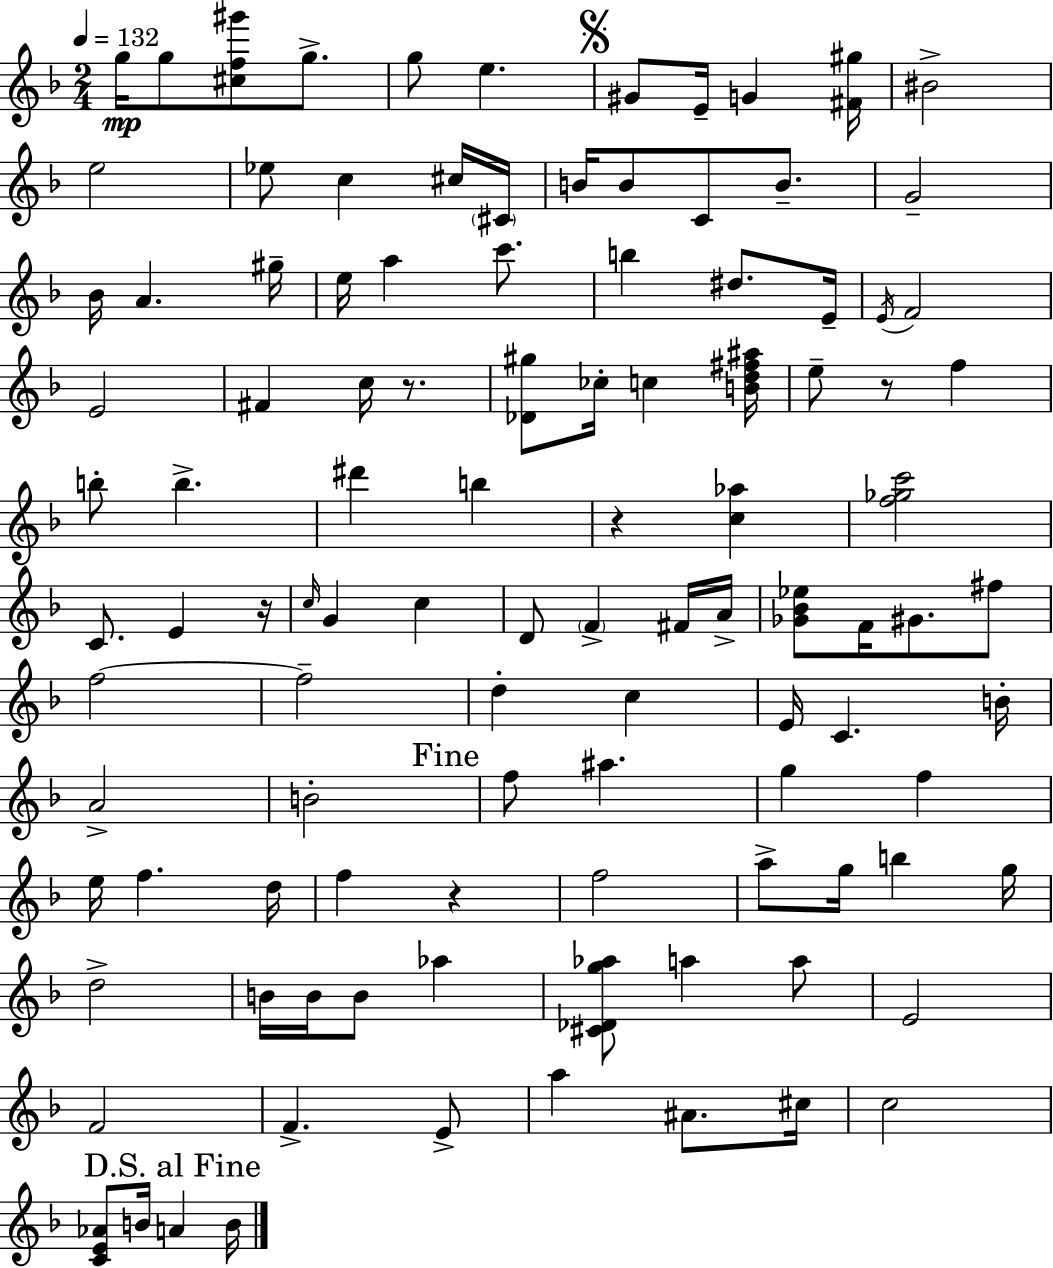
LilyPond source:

{
  \clef treble
  \numericTimeSignature
  \time 2/4
  \key f \major
  \tempo 4 = 132
  g''16\mp g''8 <cis'' f'' gis'''>8 g''8.-> | g''8 e''4. | \mark \markup { \musicglyph "scripts.segno" } gis'8 e'16-- g'4 <fis' gis''>16 | bis'2-> | \break e''2 | ees''8 c''4 cis''16 \parenthesize cis'16 | b'16 b'8 c'8 b'8.-- | g'2-- | \break bes'16 a'4. gis''16-- | e''16 a''4 c'''8. | b''4 dis''8. e'16-- | \acciaccatura { e'16 } f'2 | \break e'2 | fis'4 c''16 r8. | <des' gis''>8 ces''16-. c''4 <b' d'' fis'' ais''>16 | e''8-- r8 f''4 | \break b''8-. b''4.-> | dis'''4 b''4 | r4 <c'' aes''>4 | <f'' ges'' c'''>2 | \break c'8. e'4 r16 | \grace { c''16 } g'4 c''4 | d'8 \parenthesize f'4-> fis'16 a'16-> | <ges' bes' ees''>8 f'16 gis'8. fis''8 | \break f''2~ | f''2-- | d''4-. c''4 | e'16 c'4. b'16-. | \break a'2-> | b'2-. | \once \override Score.RehearsalMark.break-visibility = #begin-of-line-invisible \once \override Score.RehearsalMark.self-alignment-X = #RIGHT \mark "Fine" f''8 ais''4. | g''4 f''4 | \break e''16 f''4. d''16 | f''4 r4 | f''2 | a''8-> g''16 b''4 g''16 | \break d''2-> | b'16 b'16 b'8 aes''4 | <cis' des' g'' aes''>8 a''4 a''8 | e'2 | \break f'2 | f'4.-> e'8-> | a''4 ais'8. cis''16 | c''2 | \break <c' e' aes'>8 b'16 a'4 b'16 | \once \override Score.RehearsalMark.break-visibility = #begin-of-line-invisible \once \override Score.RehearsalMark.self-alignment-X = #RIGHT \mark "D.S. al Fine" \bar "|."
}